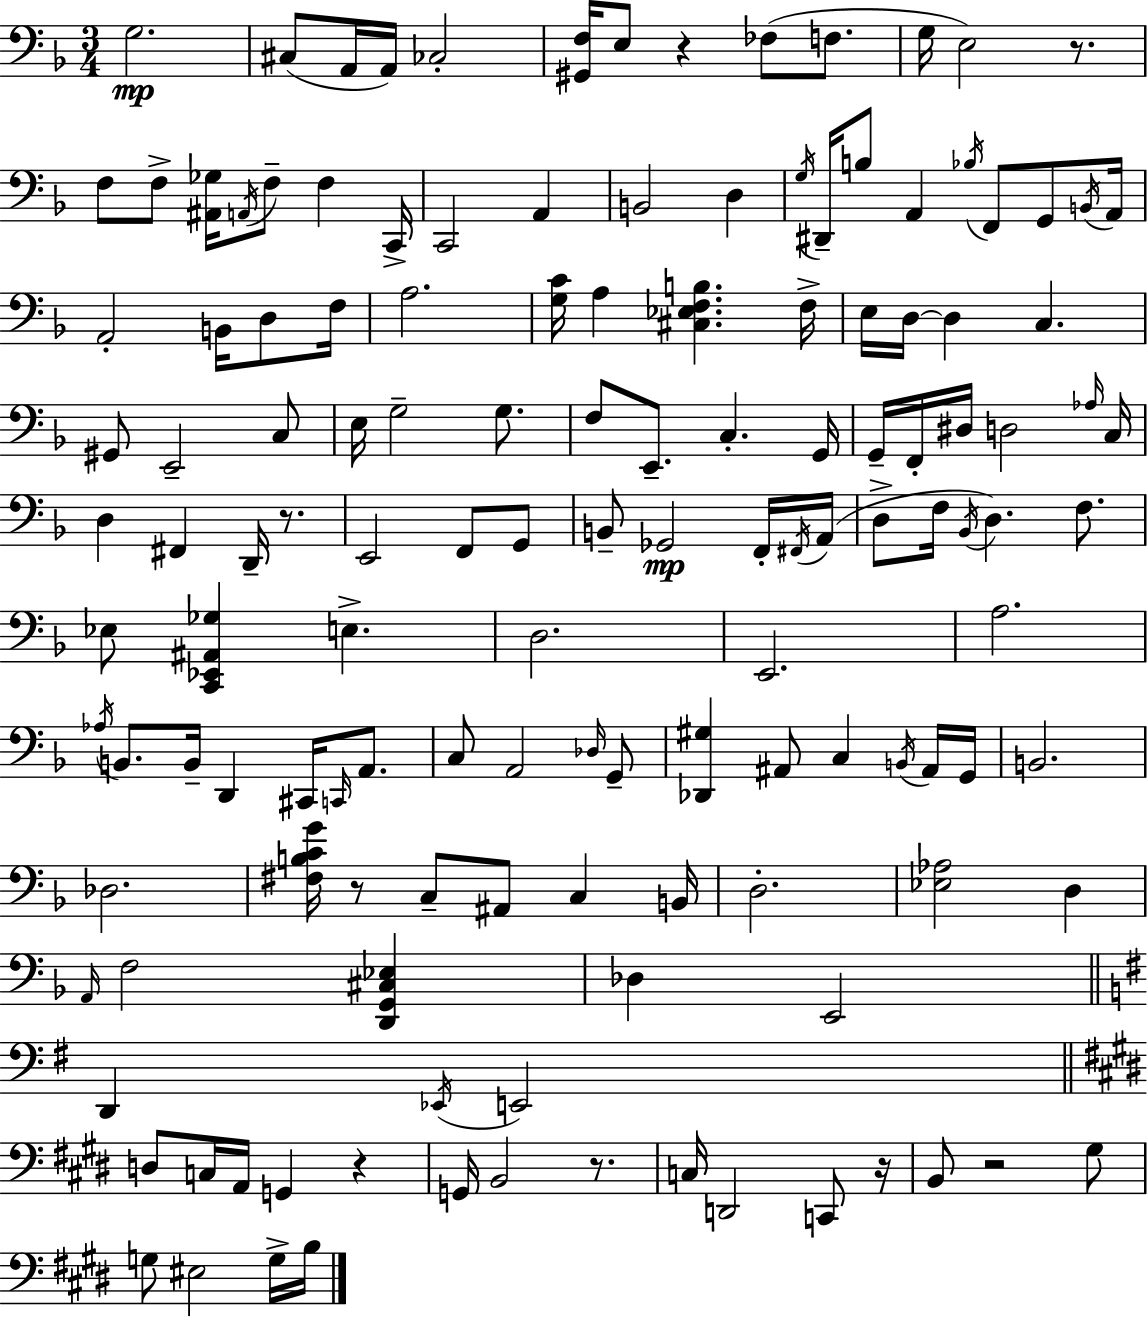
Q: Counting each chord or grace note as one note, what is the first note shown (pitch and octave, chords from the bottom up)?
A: G3